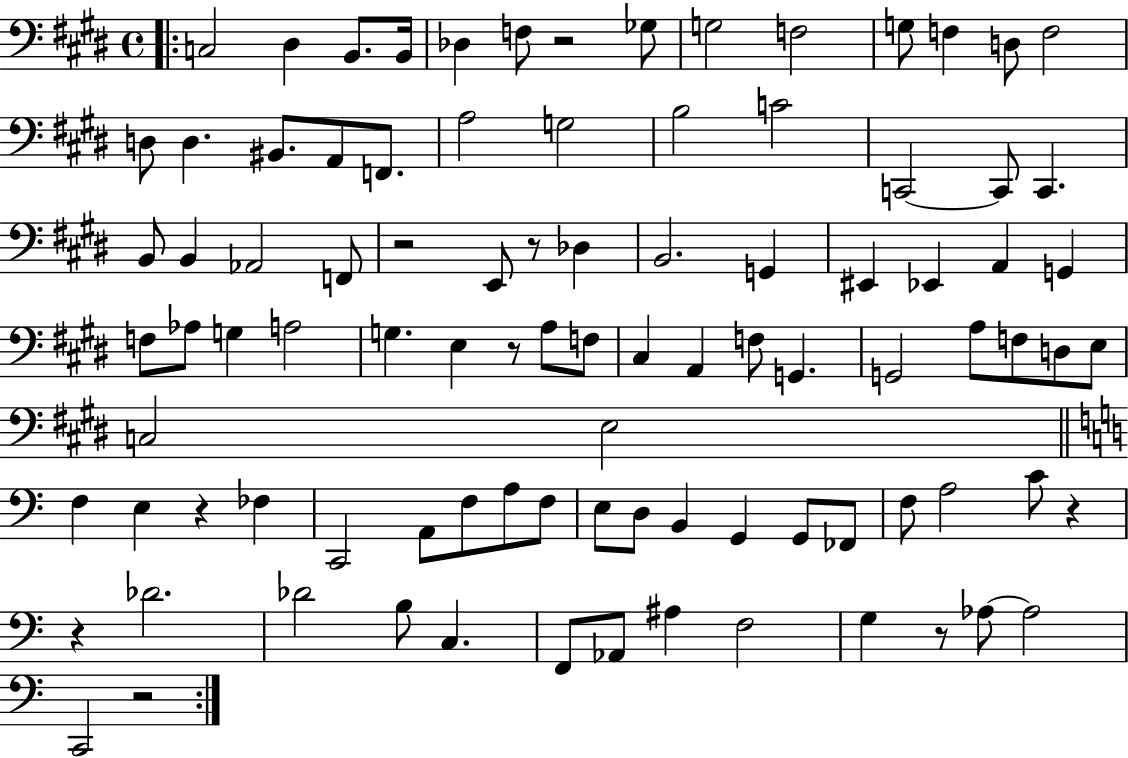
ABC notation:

X:1
T:
M:C
L:1/8
K:E clef=bass
|: =C,4 D,2 B,,3/2 B,,/2 | _D,2 =F, z4 _G, | =G,4 =F,4 | =G, =F,2 =D, =F,4 |
=D, =D,3 ^B,,3/2 A,, =F,,3/2 | A,4 =G,4 | B,4 =C4 | =C,,4- =C,, =C,,3 |
B,, B,,2 _A,,4 =F,, | z4 E,, z _D,2 | B,,6 =G,,2 | ^E,,2 _E,,2 A,,2 =G,,2 |
=F, _A, =G,2 =A,4 | =G,3 E,2 z A, =F, | C,2 A,,2 =F, =G,,3 | =G,,4 A, =F, =D, E, |
=C,4 E,4 ||
K:C clef=bass
F,2 E,2 z2 _F,2 | C,,4 A,, F, A, F, | E, D, B,,2 G,,2 G,, _F,, | F, A,4 C z2 |
z2 _D6 | _D4 B, C,3 | F,, _A,, ^A,2 F,4 | G,2 z _A,- _A,4 |
C,,4 z4 :|